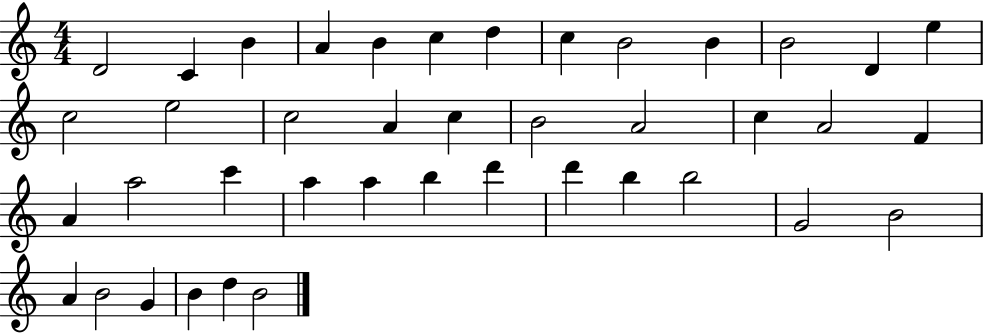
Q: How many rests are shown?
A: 0